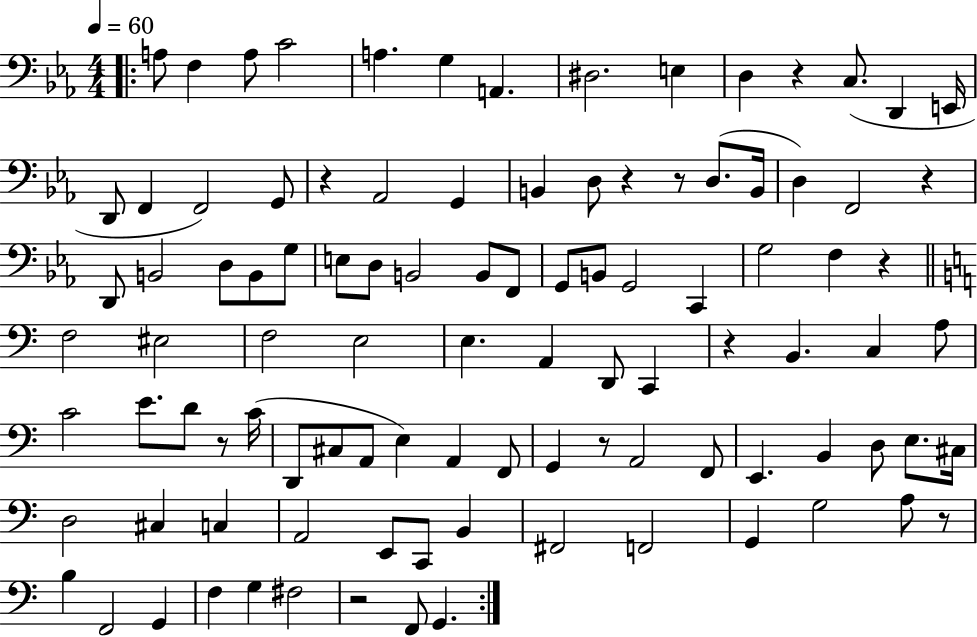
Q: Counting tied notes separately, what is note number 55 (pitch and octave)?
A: D4